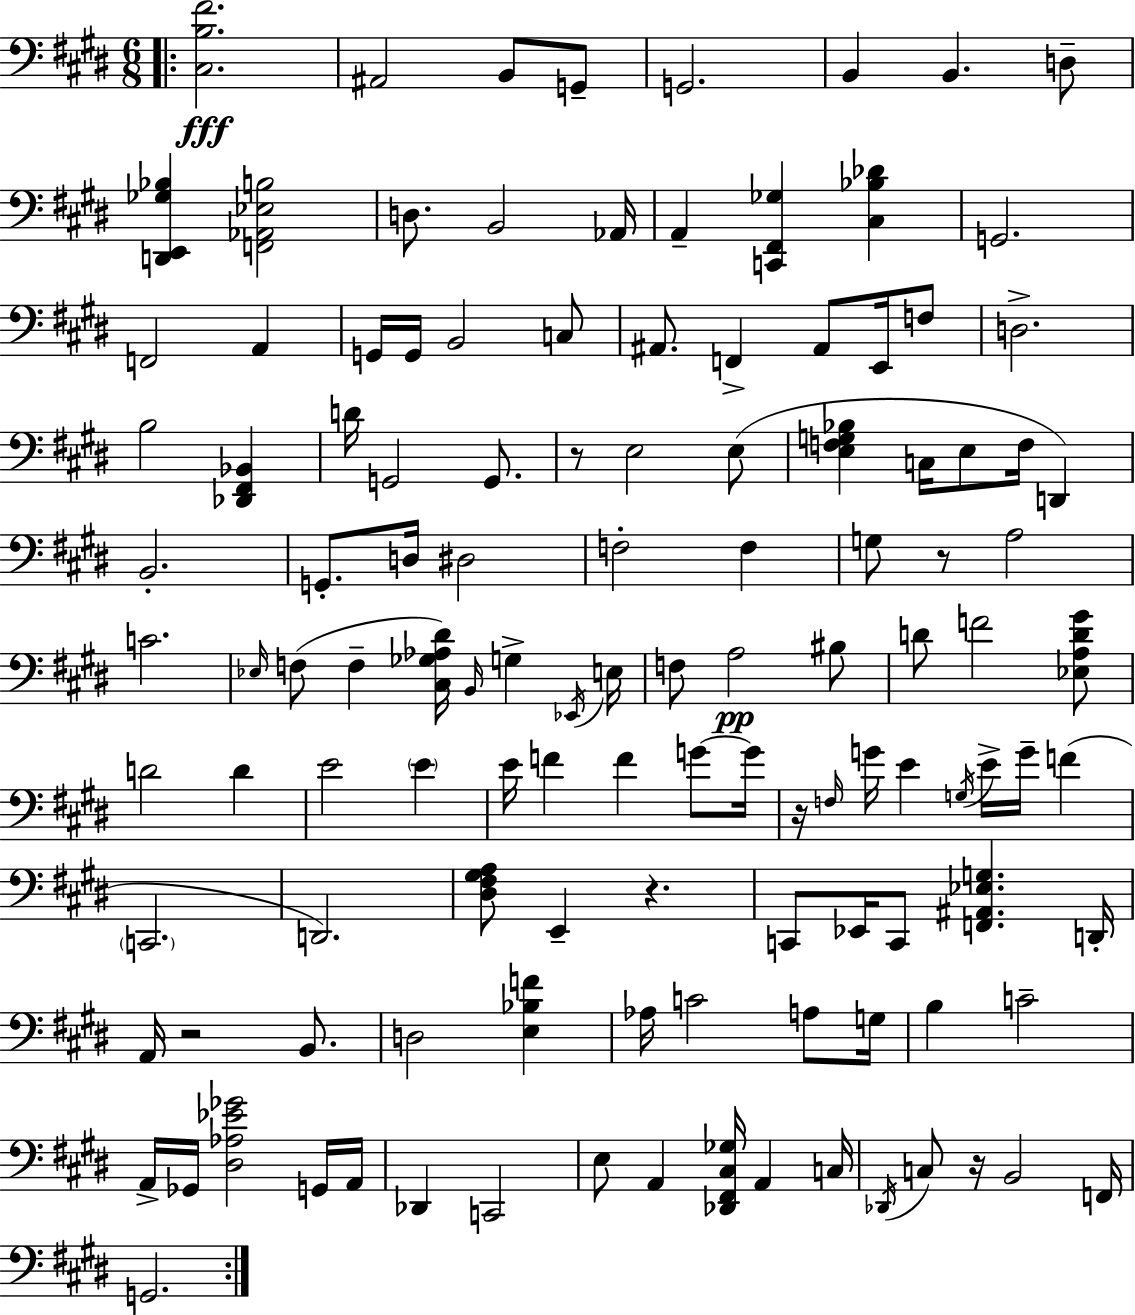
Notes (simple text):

[C#3,B3,F#4]/h. A#2/h B2/e G2/e G2/h. B2/q B2/q. D3/e [D2,E2,Gb3,Bb3]/q [F2,Ab2,Eb3,B3]/h D3/e. B2/h Ab2/s A2/q [C2,F#2,Gb3]/q [C#3,Bb3,Db4]/q G2/h. F2/h A2/q G2/s G2/s B2/h C3/e A#2/e. F2/q A#2/e E2/s F3/e D3/h. B3/h [Db2,F#2,Bb2]/q D4/s G2/h G2/e. R/e E3/h E3/e [E3,F3,G3,Bb3]/q C3/s E3/e F3/s D2/q B2/h. G2/e. D3/s D#3/h F3/h F3/q G3/e R/e A3/h C4/h. {Eb3/s} F3/e F3/q [C#3,Gb3,Ab3,D#4]/s {B2/s} G3/q {Eb2/s} E3/s F3/e A3/h B#3/e D4/e F4/h [Eb3,A3,D4,G#4]/e D4/h D4/q E4/h E4/q E4/s F4/q F4/q G4/e G4/s R/s {F3/s} G4/s E4/q {G3/s} E4/s G4/s F4/q C2/h. D2/h. [D#3,F#3,G#3,A3]/e E2/q R/q. C2/e Eb2/s C2/e [F2,A#2,Eb3,G3]/q. D2/s A2/s R/h B2/e. D3/h [E3,Bb3,F4]/q Ab3/s C4/h A3/e G3/s B3/q C4/h A2/s Gb2/s [D#3,Ab3,Eb4,Gb4]/h G2/s A2/s Db2/q C2/h E3/e A2/q [Db2,F#2,C#3,Gb3]/s A2/q C3/s {Db2/s} C3/e R/s B2/h F2/s G2/h.